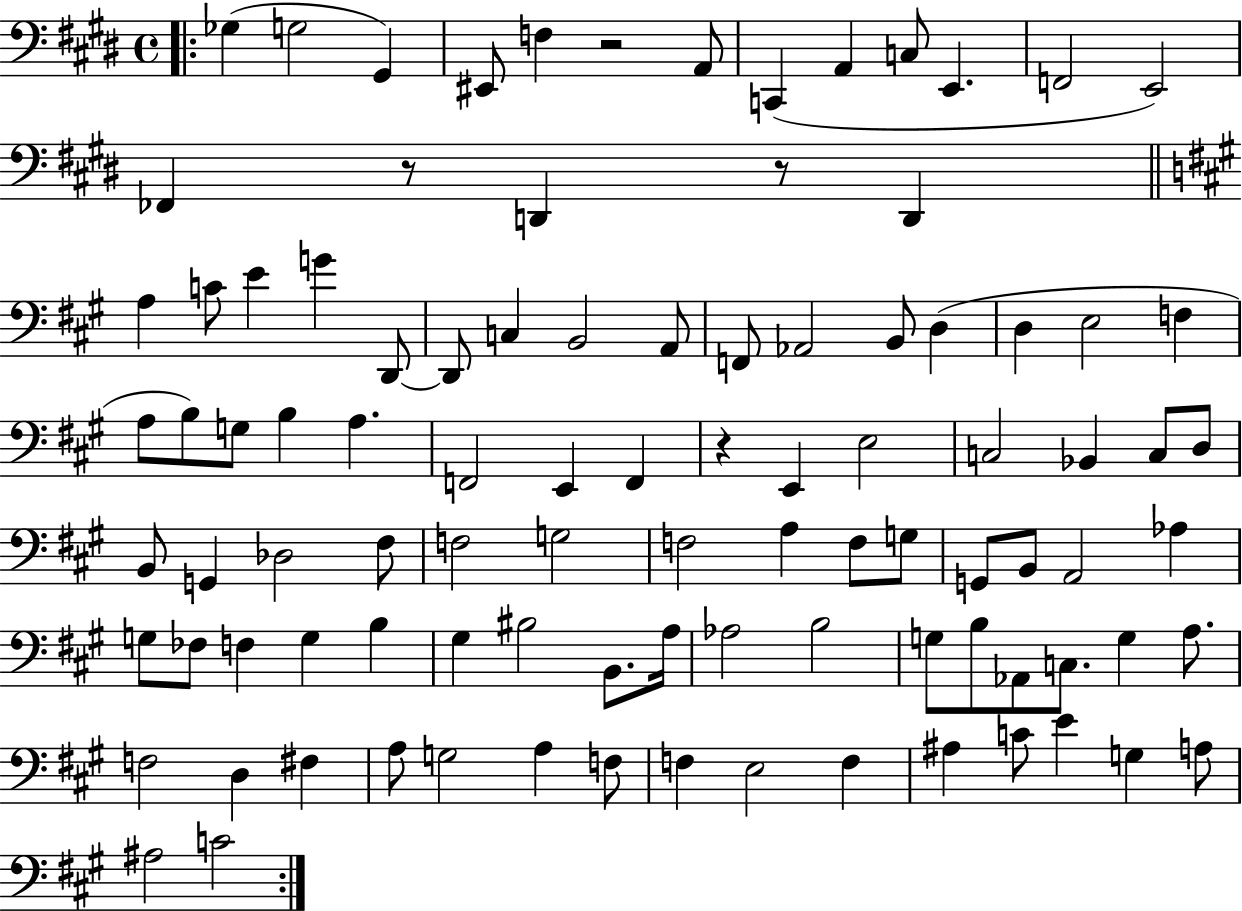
Gb3/q G3/h G#2/q E#2/e F3/q R/h A2/e C2/q A2/q C3/e E2/q. F2/h E2/h Fb2/q R/e D2/q R/e D2/q A3/q C4/e E4/q G4/q D2/e D2/e C3/q B2/h A2/e F2/e Ab2/h B2/e D3/q D3/q E3/h F3/q A3/e B3/e G3/e B3/q A3/q. F2/h E2/q F2/q R/q E2/q E3/h C3/h Bb2/q C3/e D3/e B2/e G2/q Db3/h F#3/e F3/h G3/h F3/h A3/q F3/e G3/e G2/e B2/e A2/h Ab3/q G3/e Fb3/e F3/q G3/q B3/q G#3/q B#3/h B2/e. A3/s Ab3/h B3/h G3/e B3/e Ab2/e C3/e. G3/q A3/e. F3/h D3/q F#3/q A3/e G3/h A3/q F3/e F3/q E3/h F3/q A#3/q C4/e E4/q G3/q A3/e A#3/h C4/h